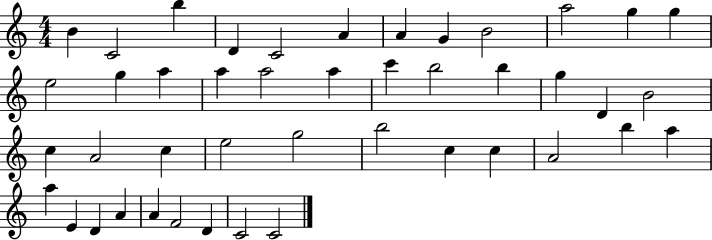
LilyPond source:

{
  \clef treble
  \numericTimeSignature
  \time 4/4
  \key c \major
  b'4 c'2 b''4 | d'4 c'2 a'4 | a'4 g'4 b'2 | a''2 g''4 g''4 | \break e''2 g''4 a''4 | a''4 a''2 a''4 | c'''4 b''2 b''4 | g''4 d'4 b'2 | \break c''4 a'2 c''4 | e''2 g''2 | b''2 c''4 c''4 | a'2 b''4 a''4 | \break a''4 e'4 d'4 a'4 | a'4 f'2 d'4 | c'2 c'2 | \bar "|."
}